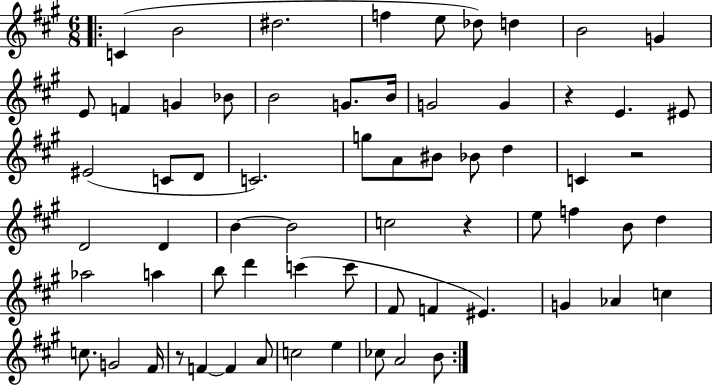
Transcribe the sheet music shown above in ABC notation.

X:1
T:
M:6/8
L:1/8
K:A
|: (=C2 B4 | ^d6 | =f2 e _d) =d2 | B4 =G2 |
E =F2 =G2 _B | B4 =G3/2 B/2 | =G4 =G2 | z2 E3 ^E |
(^E4 =C D | =C6) | =g A ^B _B d2 | =C2 z4 |
D4 D2 | B2- B4 | =c4 z2 | e =f2 B d2 |
_a4 =a2 | b d'2 (=c'2 =c' | F =F2 ^E3) | =G2 _A2 =c2 |
=c3/2 =G4 F/2 | z =F2- =F2 A | =c4 e2 | _c A4 B :|